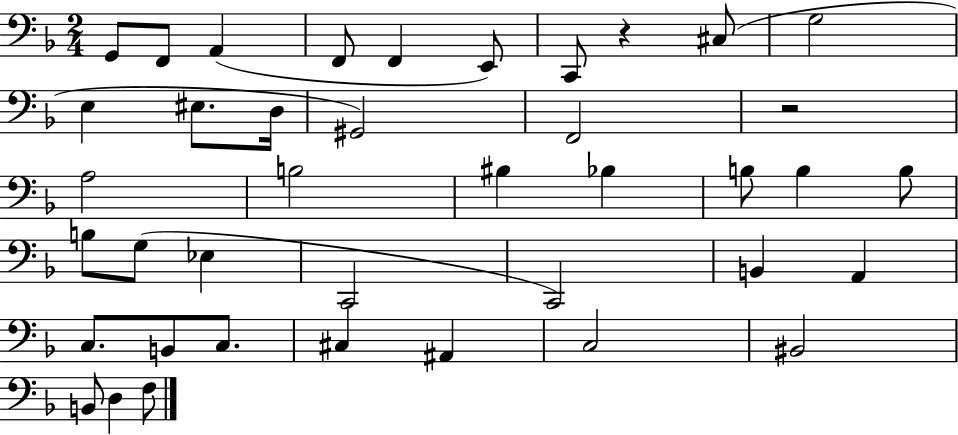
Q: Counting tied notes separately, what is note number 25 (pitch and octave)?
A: C2